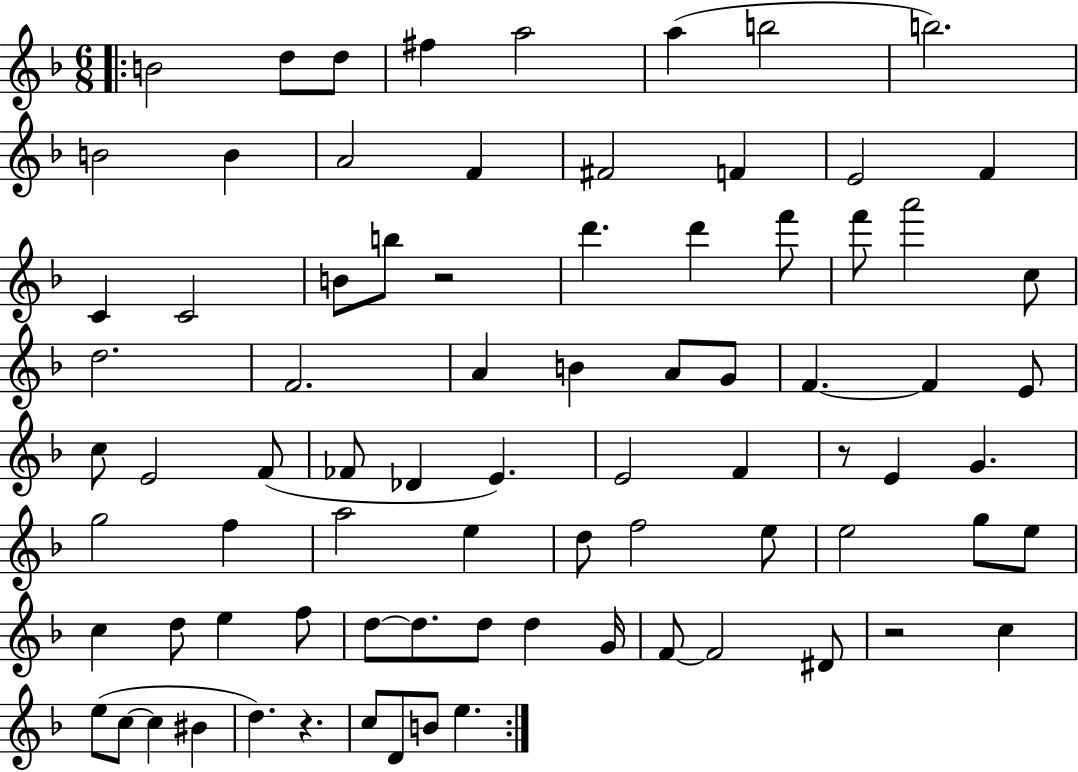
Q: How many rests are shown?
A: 4